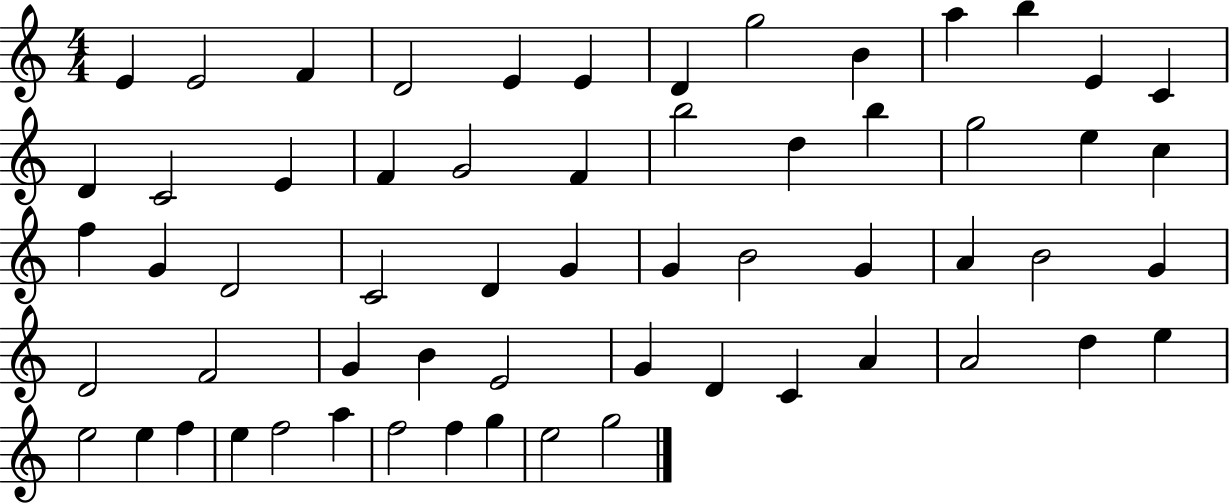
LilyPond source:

{
  \clef treble
  \numericTimeSignature
  \time 4/4
  \key c \major
  e'4 e'2 f'4 | d'2 e'4 e'4 | d'4 g''2 b'4 | a''4 b''4 e'4 c'4 | \break d'4 c'2 e'4 | f'4 g'2 f'4 | b''2 d''4 b''4 | g''2 e''4 c''4 | \break f''4 g'4 d'2 | c'2 d'4 g'4 | g'4 b'2 g'4 | a'4 b'2 g'4 | \break d'2 f'2 | g'4 b'4 e'2 | g'4 d'4 c'4 a'4 | a'2 d''4 e''4 | \break e''2 e''4 f''4 | e''4 f''2 a''4 | f''2 f''4 g''4 | e''2 g''2 | \break \bar "|."
}